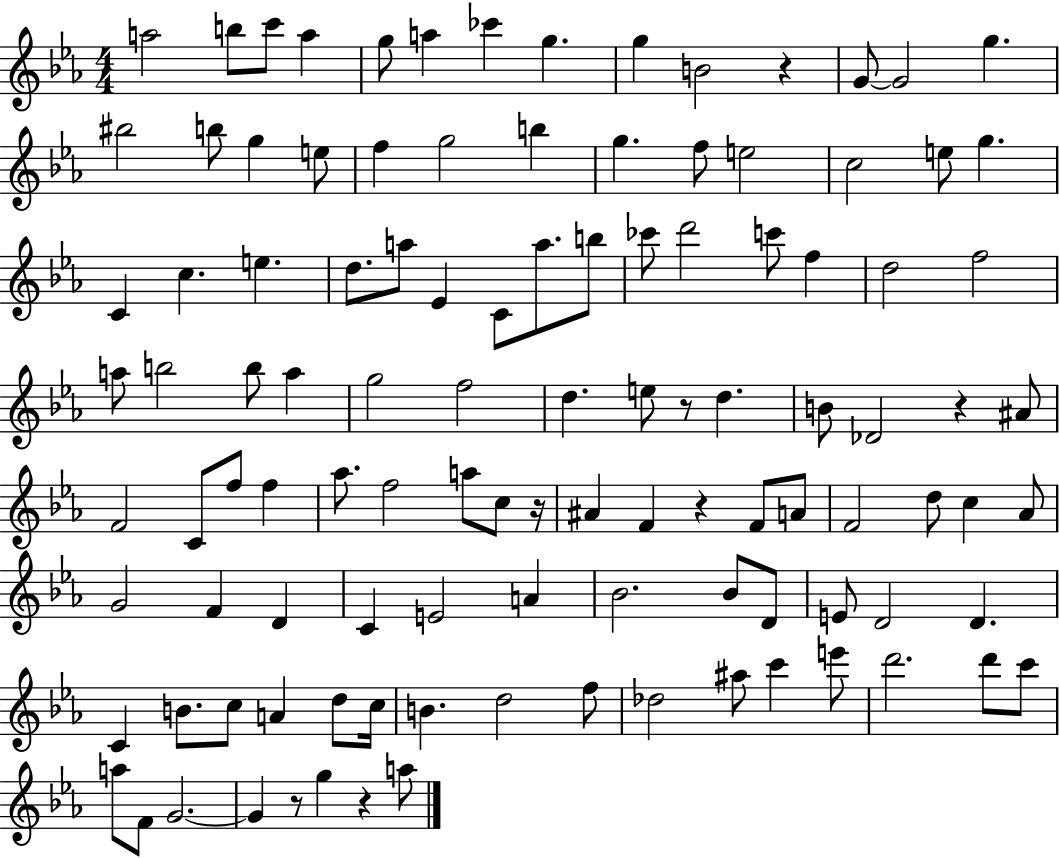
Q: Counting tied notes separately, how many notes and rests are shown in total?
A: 110